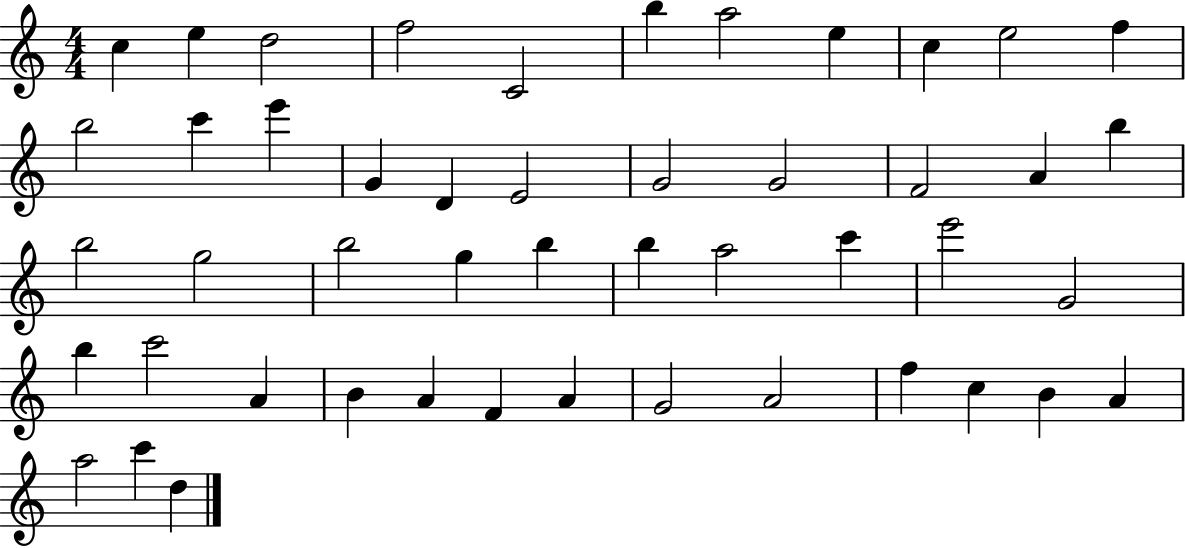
X:1
T:
M:4/4
L:1/8
K:C
c2 e2 d4 | f4 C4 | b2 a4 e2 | c2 e4 f2 |
b4 c'2 e'2 | G2 D2 E4 | G4 G4 | F4 A2 b2 |
b4 g4 | b4 g2 b2 | b2 a4 c'2 | e'4 G4 |
b2 c'4 A2 | B2 A2 F2 A2 | G4 A4 | f2 c2 B2 A2 |
a4 c'2 d2 |]